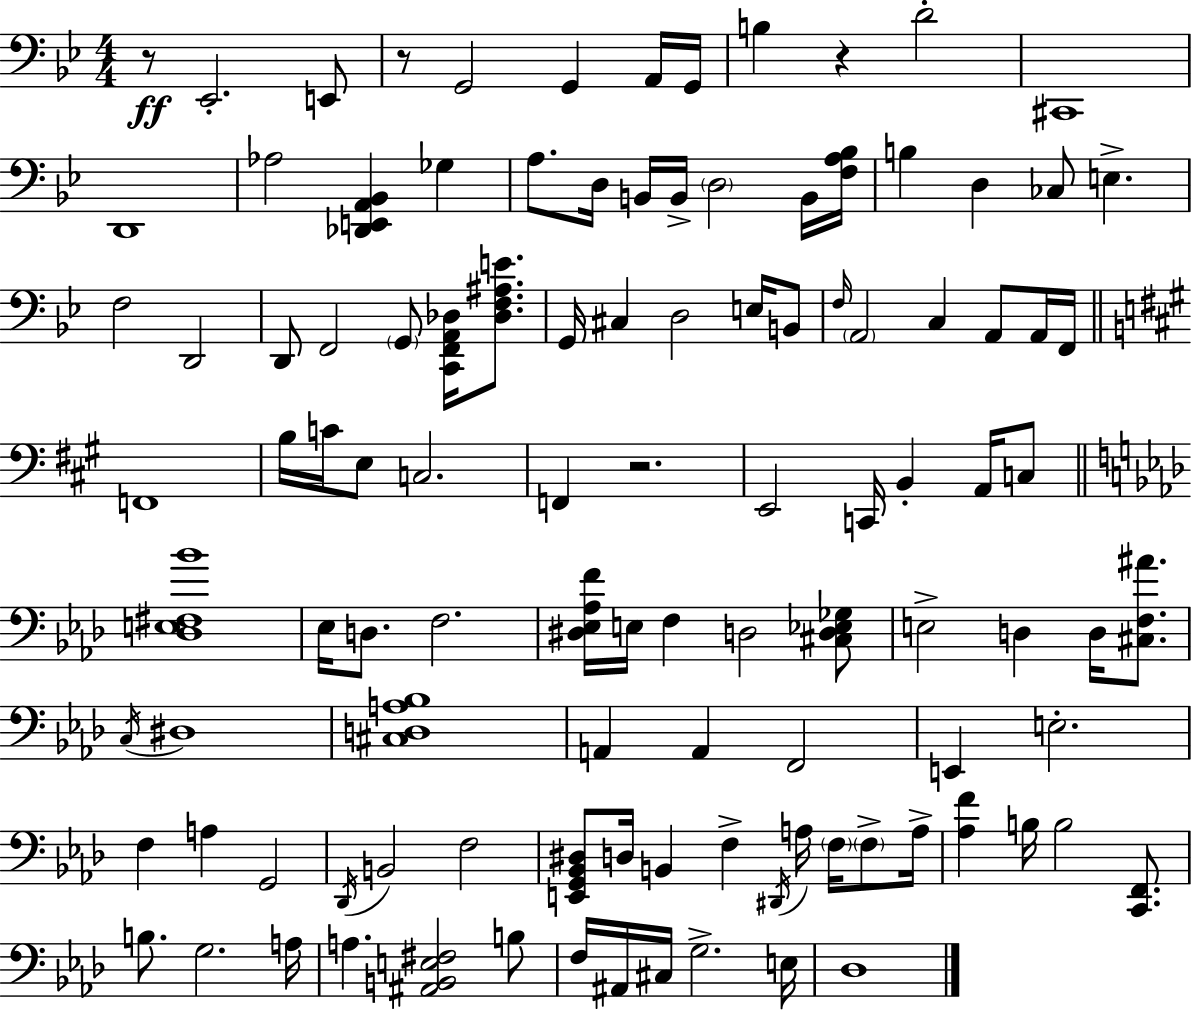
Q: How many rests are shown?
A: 4